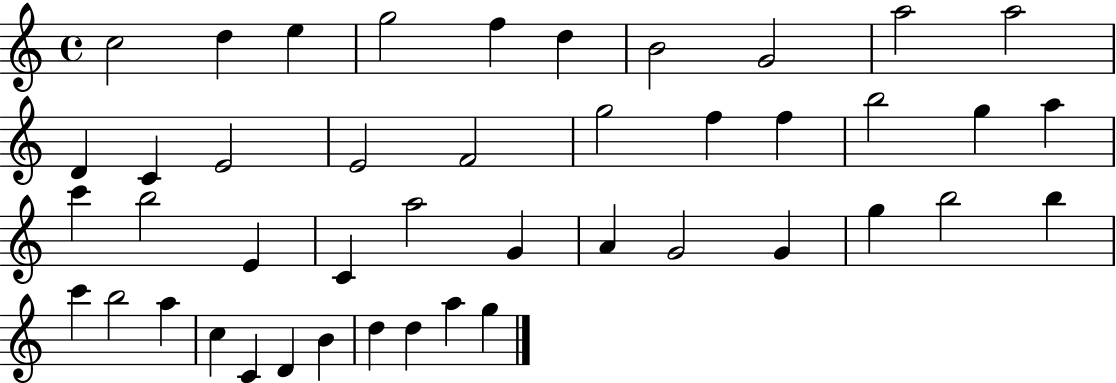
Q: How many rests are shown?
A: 0